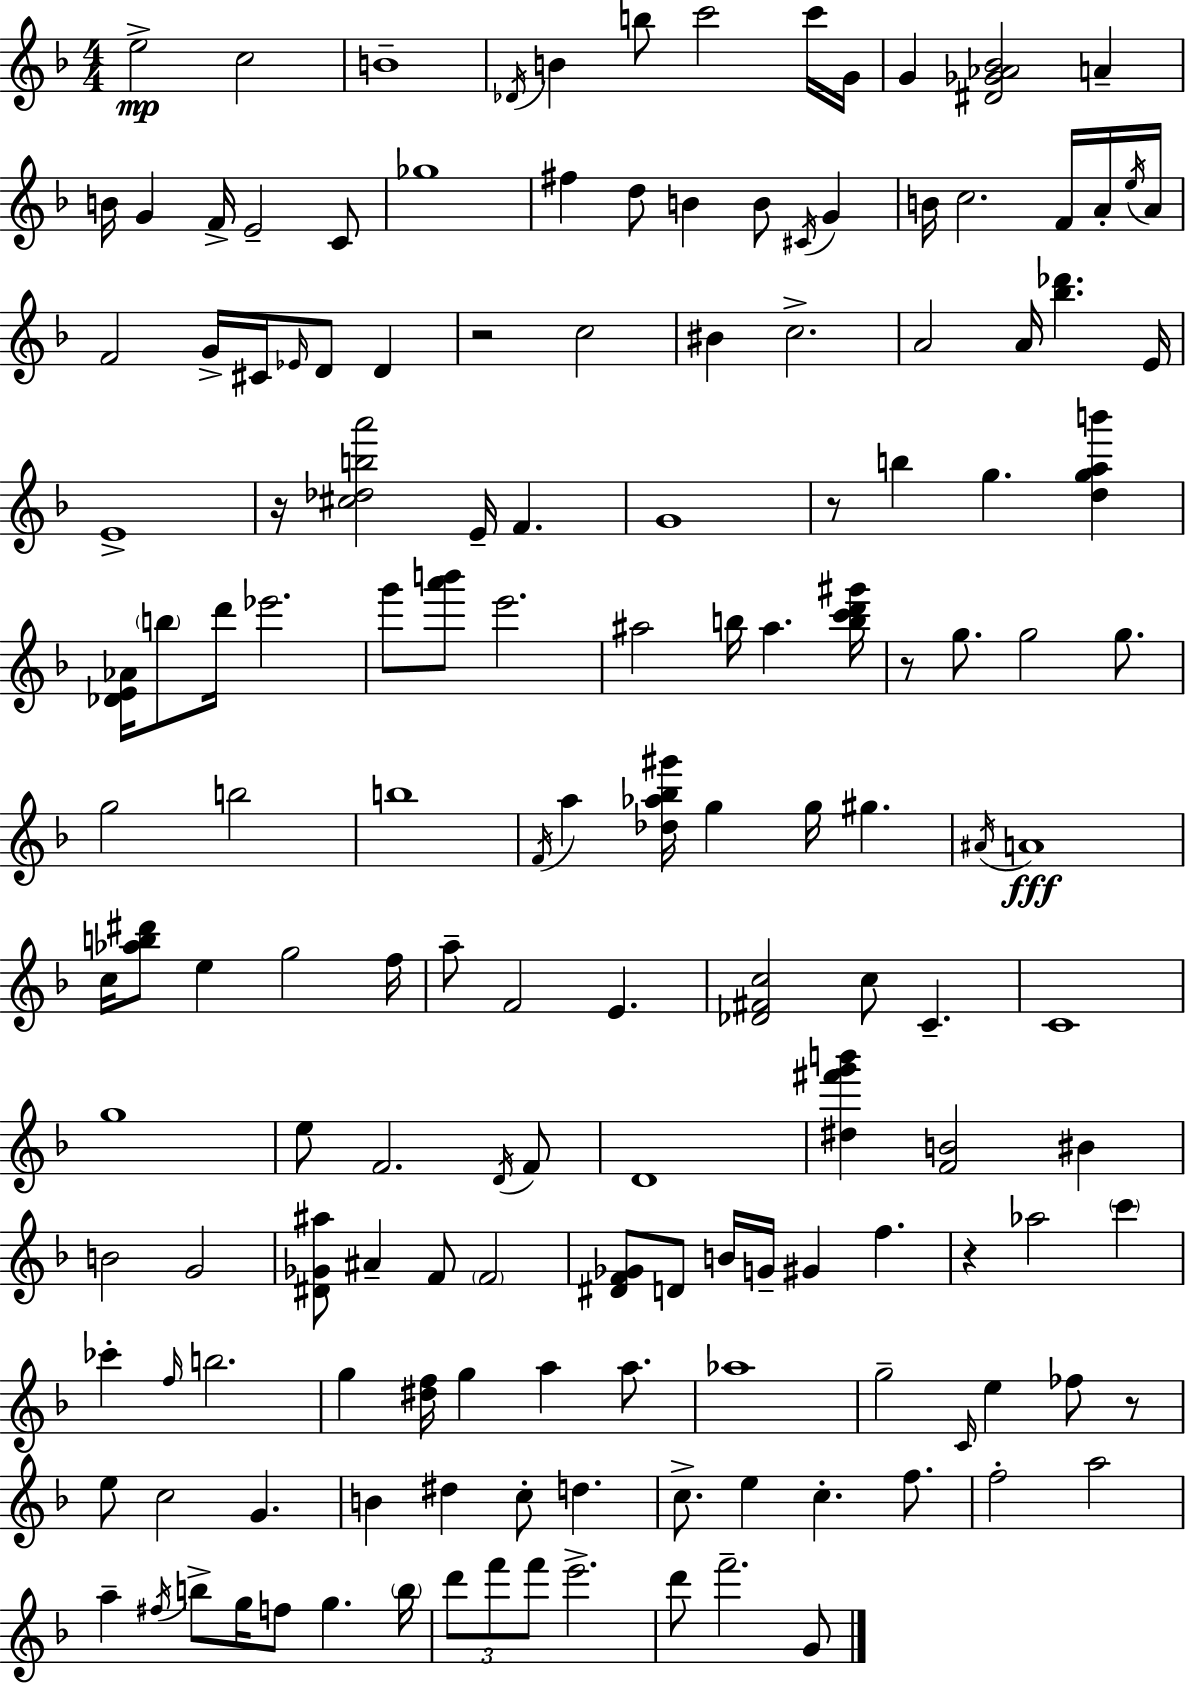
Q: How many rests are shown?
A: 6